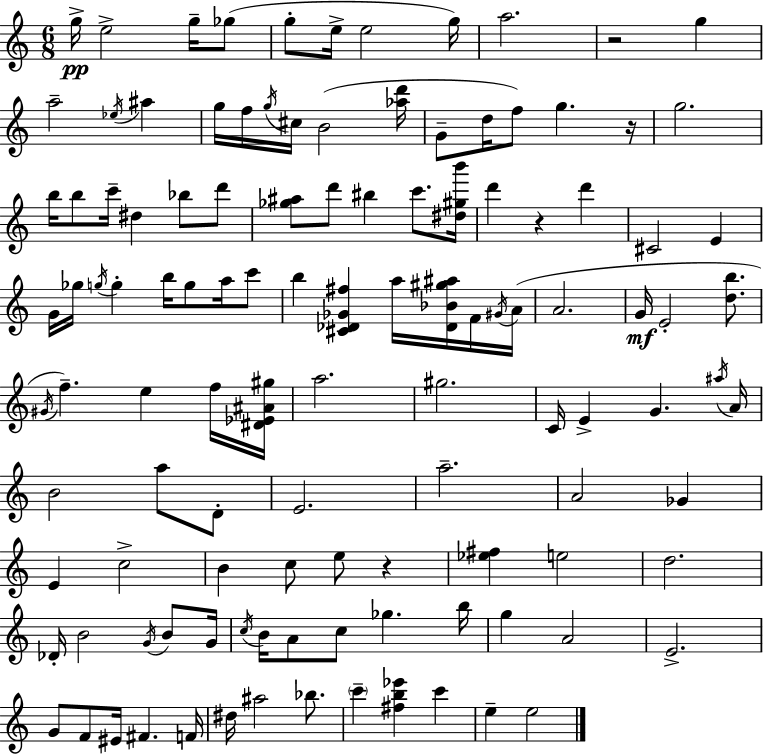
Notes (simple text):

G5/s E5/h G5/s Gb5/e G5/e E5/s E5/h G5/s A5/h. R/h G5/q A5/h {Eb5/s} A#5/q G5/s F5/s {G5/s} C#5/s B4/h [Ab5,D6]/s G4/e D5/s F5/e G5/q. R/s G5/h. B5/s B5/e C6/s D#5/q Bb5/e D6/e [Gb5,A#5]/e D6/e B#5/q C6/e. [D#5,G#5,B6]/s D6/q R/q D6/q C#4/h E4/q G4/s Gb5/s {G5/s} G5/q B5/s G5/e A5/s C6/e B5/q [C#4,Db4,Gb4,F#5]/q A5/s [Db4,Bb4,G#5,A#5]/s F4/s {G#4/s} A4/s A4/h. G4/s E4/h [D5,B5]/e. {G#4/s} F5/q. E5/q F5/s [D#4,Eb4,A#4,G#5]/s A5/h. G#5/h. C4/s E4/q G4/q. {A#5/s} A4/s B4/h A5/e D4/e E4/h. A5/h. A4/h Gb4/q E4/q C5/h B4/q C5/e E5/e R/q [Eb5,F#5]/q E5/h D5/h. Db4/s B4/h {G4/s} B4/e G4/s {C5/s} B4/s A4/e C5/e Gb5/q. B5/s G5/q A4/h E4/h. G4/e F4/e E#4/s F#4/q. F4/s D#5/s A#5/h Bb5/e. C6/q [F#5,B5,Eb6]/q C6/q E5/q E5/h